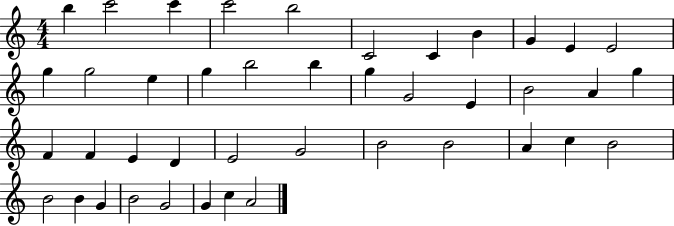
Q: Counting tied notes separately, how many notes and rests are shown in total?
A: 42